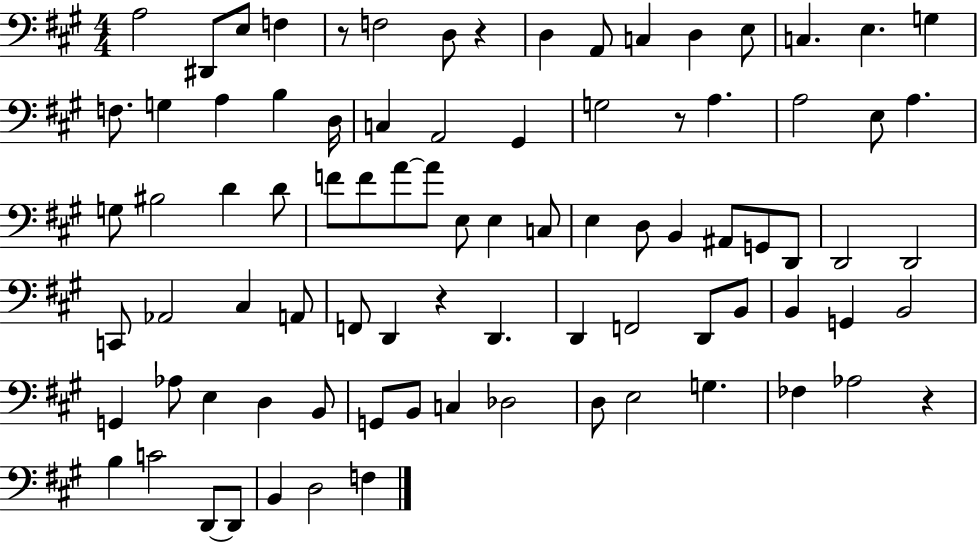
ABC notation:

X:1
T:
M:4/4
L:1/8
K:A clef=bass
A,4 ^D,, E, =F,2 | z =F,4 D, z2 | D,2 A,, =C,2 D,2 E, | =C,3 E,3 =G,2 |
=F,3/2 =G,2 A,2 B,2 D,/2 | =C,2 A,,4 G,,2 | =G,4 z A,3 | A,4 E, A,3 |
=G, ^B,4 D2 D | =F =F A- A E, E,2 =C, | E,2 D, B,,2 ^A,, =G,, D,, | D,,4 D,,4 |
=C,, _A,,4 ^C,2 =A,, | =F,, D,,2 z2 D,,3 | D,,2 =F,,4 D,, B,, | B,,2 =G,,2 B,,4 |
=G,,2 _A, E,2 D,2 B,, | =G,, B,, =C,2 _D,4 | D, E,4 =G,3 | _F,2 _A,4 z2 |
B,2 =C4 D,,- D,, | B,,2 D,4 =F,2 |]